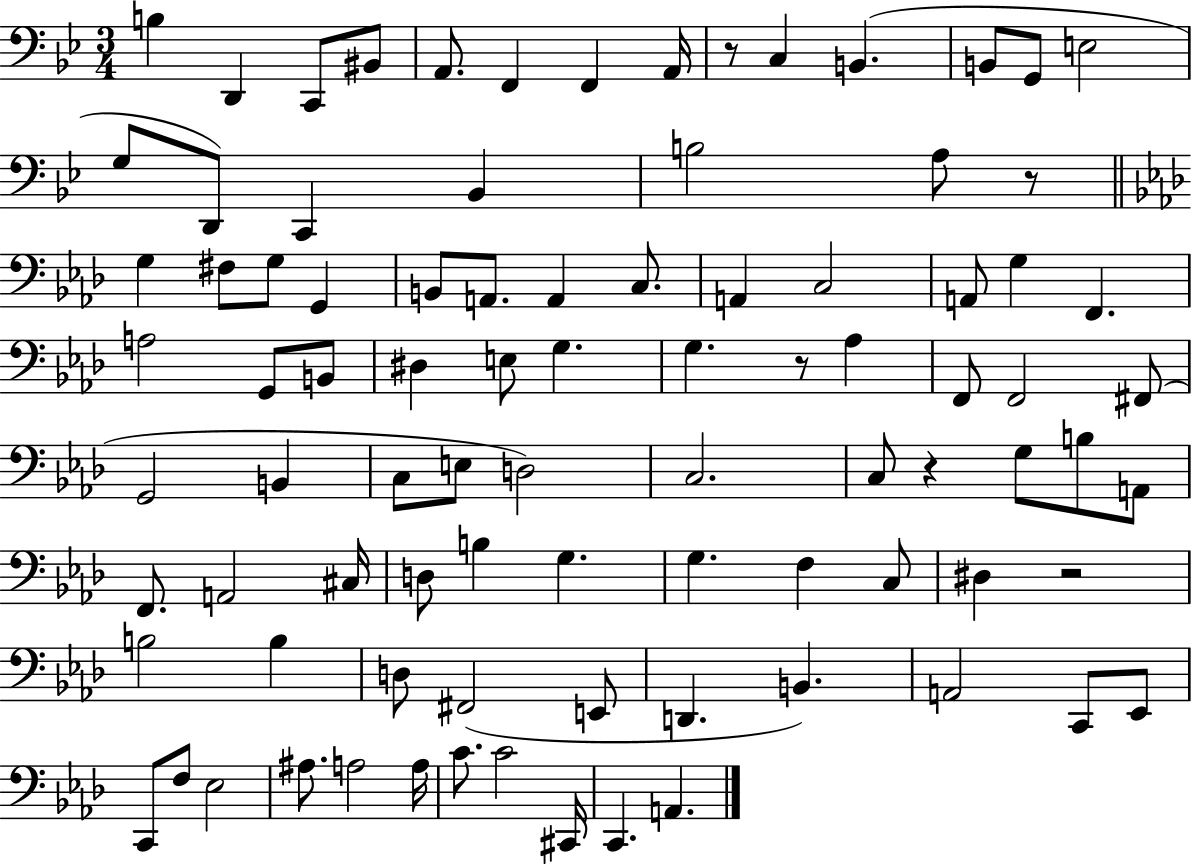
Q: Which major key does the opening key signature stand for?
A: Bb major